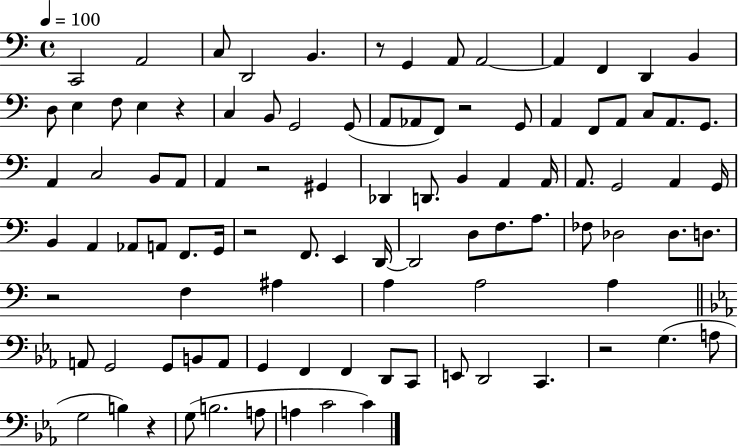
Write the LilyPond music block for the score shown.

{
  \clef bass
  \time 4/4
  \defaultTimeSignature
  \key c \major
  \tempo 4 = 100
  c,2 a,2 | c8 d,2 b,4. | r8 g,4 a,8 a,2~ | a,4 f,4 d,4 b,4 | \break d8 e4 f8 e4 r4 | c4 b,8 g,2 g,8( | a,8 aes,8 f,8) r2 g,8 | a,4 f,8 a,8 c8 a,8. g,8. | \break a,4 c2 b,8 a,8 | a,4 r2 gis,4 | des,4 d,8. b,4 a,4 a,16 | a,8. g,2 a,4 g,16 | \break b,4 a,4 aes,8 a,8 f,8. g,16 | r2 f,8. e,4 d,16~ | d,2 d8 f8. a8. | fes8 des2 des8. d8. | \break r2 f4 ais4 | a4 a2 a4 | \bar "||" \break \key ees \major a,8 g,2 g,8 b,8 a,8 | g,4 f,4 f,4 d,8 c,8 | e,8 d,2 c,4. | r2 g4.( a8 | \break g2 b4) r4 | g8( b2. a8 | a4 c'2 c'4) | \bar "|."
}